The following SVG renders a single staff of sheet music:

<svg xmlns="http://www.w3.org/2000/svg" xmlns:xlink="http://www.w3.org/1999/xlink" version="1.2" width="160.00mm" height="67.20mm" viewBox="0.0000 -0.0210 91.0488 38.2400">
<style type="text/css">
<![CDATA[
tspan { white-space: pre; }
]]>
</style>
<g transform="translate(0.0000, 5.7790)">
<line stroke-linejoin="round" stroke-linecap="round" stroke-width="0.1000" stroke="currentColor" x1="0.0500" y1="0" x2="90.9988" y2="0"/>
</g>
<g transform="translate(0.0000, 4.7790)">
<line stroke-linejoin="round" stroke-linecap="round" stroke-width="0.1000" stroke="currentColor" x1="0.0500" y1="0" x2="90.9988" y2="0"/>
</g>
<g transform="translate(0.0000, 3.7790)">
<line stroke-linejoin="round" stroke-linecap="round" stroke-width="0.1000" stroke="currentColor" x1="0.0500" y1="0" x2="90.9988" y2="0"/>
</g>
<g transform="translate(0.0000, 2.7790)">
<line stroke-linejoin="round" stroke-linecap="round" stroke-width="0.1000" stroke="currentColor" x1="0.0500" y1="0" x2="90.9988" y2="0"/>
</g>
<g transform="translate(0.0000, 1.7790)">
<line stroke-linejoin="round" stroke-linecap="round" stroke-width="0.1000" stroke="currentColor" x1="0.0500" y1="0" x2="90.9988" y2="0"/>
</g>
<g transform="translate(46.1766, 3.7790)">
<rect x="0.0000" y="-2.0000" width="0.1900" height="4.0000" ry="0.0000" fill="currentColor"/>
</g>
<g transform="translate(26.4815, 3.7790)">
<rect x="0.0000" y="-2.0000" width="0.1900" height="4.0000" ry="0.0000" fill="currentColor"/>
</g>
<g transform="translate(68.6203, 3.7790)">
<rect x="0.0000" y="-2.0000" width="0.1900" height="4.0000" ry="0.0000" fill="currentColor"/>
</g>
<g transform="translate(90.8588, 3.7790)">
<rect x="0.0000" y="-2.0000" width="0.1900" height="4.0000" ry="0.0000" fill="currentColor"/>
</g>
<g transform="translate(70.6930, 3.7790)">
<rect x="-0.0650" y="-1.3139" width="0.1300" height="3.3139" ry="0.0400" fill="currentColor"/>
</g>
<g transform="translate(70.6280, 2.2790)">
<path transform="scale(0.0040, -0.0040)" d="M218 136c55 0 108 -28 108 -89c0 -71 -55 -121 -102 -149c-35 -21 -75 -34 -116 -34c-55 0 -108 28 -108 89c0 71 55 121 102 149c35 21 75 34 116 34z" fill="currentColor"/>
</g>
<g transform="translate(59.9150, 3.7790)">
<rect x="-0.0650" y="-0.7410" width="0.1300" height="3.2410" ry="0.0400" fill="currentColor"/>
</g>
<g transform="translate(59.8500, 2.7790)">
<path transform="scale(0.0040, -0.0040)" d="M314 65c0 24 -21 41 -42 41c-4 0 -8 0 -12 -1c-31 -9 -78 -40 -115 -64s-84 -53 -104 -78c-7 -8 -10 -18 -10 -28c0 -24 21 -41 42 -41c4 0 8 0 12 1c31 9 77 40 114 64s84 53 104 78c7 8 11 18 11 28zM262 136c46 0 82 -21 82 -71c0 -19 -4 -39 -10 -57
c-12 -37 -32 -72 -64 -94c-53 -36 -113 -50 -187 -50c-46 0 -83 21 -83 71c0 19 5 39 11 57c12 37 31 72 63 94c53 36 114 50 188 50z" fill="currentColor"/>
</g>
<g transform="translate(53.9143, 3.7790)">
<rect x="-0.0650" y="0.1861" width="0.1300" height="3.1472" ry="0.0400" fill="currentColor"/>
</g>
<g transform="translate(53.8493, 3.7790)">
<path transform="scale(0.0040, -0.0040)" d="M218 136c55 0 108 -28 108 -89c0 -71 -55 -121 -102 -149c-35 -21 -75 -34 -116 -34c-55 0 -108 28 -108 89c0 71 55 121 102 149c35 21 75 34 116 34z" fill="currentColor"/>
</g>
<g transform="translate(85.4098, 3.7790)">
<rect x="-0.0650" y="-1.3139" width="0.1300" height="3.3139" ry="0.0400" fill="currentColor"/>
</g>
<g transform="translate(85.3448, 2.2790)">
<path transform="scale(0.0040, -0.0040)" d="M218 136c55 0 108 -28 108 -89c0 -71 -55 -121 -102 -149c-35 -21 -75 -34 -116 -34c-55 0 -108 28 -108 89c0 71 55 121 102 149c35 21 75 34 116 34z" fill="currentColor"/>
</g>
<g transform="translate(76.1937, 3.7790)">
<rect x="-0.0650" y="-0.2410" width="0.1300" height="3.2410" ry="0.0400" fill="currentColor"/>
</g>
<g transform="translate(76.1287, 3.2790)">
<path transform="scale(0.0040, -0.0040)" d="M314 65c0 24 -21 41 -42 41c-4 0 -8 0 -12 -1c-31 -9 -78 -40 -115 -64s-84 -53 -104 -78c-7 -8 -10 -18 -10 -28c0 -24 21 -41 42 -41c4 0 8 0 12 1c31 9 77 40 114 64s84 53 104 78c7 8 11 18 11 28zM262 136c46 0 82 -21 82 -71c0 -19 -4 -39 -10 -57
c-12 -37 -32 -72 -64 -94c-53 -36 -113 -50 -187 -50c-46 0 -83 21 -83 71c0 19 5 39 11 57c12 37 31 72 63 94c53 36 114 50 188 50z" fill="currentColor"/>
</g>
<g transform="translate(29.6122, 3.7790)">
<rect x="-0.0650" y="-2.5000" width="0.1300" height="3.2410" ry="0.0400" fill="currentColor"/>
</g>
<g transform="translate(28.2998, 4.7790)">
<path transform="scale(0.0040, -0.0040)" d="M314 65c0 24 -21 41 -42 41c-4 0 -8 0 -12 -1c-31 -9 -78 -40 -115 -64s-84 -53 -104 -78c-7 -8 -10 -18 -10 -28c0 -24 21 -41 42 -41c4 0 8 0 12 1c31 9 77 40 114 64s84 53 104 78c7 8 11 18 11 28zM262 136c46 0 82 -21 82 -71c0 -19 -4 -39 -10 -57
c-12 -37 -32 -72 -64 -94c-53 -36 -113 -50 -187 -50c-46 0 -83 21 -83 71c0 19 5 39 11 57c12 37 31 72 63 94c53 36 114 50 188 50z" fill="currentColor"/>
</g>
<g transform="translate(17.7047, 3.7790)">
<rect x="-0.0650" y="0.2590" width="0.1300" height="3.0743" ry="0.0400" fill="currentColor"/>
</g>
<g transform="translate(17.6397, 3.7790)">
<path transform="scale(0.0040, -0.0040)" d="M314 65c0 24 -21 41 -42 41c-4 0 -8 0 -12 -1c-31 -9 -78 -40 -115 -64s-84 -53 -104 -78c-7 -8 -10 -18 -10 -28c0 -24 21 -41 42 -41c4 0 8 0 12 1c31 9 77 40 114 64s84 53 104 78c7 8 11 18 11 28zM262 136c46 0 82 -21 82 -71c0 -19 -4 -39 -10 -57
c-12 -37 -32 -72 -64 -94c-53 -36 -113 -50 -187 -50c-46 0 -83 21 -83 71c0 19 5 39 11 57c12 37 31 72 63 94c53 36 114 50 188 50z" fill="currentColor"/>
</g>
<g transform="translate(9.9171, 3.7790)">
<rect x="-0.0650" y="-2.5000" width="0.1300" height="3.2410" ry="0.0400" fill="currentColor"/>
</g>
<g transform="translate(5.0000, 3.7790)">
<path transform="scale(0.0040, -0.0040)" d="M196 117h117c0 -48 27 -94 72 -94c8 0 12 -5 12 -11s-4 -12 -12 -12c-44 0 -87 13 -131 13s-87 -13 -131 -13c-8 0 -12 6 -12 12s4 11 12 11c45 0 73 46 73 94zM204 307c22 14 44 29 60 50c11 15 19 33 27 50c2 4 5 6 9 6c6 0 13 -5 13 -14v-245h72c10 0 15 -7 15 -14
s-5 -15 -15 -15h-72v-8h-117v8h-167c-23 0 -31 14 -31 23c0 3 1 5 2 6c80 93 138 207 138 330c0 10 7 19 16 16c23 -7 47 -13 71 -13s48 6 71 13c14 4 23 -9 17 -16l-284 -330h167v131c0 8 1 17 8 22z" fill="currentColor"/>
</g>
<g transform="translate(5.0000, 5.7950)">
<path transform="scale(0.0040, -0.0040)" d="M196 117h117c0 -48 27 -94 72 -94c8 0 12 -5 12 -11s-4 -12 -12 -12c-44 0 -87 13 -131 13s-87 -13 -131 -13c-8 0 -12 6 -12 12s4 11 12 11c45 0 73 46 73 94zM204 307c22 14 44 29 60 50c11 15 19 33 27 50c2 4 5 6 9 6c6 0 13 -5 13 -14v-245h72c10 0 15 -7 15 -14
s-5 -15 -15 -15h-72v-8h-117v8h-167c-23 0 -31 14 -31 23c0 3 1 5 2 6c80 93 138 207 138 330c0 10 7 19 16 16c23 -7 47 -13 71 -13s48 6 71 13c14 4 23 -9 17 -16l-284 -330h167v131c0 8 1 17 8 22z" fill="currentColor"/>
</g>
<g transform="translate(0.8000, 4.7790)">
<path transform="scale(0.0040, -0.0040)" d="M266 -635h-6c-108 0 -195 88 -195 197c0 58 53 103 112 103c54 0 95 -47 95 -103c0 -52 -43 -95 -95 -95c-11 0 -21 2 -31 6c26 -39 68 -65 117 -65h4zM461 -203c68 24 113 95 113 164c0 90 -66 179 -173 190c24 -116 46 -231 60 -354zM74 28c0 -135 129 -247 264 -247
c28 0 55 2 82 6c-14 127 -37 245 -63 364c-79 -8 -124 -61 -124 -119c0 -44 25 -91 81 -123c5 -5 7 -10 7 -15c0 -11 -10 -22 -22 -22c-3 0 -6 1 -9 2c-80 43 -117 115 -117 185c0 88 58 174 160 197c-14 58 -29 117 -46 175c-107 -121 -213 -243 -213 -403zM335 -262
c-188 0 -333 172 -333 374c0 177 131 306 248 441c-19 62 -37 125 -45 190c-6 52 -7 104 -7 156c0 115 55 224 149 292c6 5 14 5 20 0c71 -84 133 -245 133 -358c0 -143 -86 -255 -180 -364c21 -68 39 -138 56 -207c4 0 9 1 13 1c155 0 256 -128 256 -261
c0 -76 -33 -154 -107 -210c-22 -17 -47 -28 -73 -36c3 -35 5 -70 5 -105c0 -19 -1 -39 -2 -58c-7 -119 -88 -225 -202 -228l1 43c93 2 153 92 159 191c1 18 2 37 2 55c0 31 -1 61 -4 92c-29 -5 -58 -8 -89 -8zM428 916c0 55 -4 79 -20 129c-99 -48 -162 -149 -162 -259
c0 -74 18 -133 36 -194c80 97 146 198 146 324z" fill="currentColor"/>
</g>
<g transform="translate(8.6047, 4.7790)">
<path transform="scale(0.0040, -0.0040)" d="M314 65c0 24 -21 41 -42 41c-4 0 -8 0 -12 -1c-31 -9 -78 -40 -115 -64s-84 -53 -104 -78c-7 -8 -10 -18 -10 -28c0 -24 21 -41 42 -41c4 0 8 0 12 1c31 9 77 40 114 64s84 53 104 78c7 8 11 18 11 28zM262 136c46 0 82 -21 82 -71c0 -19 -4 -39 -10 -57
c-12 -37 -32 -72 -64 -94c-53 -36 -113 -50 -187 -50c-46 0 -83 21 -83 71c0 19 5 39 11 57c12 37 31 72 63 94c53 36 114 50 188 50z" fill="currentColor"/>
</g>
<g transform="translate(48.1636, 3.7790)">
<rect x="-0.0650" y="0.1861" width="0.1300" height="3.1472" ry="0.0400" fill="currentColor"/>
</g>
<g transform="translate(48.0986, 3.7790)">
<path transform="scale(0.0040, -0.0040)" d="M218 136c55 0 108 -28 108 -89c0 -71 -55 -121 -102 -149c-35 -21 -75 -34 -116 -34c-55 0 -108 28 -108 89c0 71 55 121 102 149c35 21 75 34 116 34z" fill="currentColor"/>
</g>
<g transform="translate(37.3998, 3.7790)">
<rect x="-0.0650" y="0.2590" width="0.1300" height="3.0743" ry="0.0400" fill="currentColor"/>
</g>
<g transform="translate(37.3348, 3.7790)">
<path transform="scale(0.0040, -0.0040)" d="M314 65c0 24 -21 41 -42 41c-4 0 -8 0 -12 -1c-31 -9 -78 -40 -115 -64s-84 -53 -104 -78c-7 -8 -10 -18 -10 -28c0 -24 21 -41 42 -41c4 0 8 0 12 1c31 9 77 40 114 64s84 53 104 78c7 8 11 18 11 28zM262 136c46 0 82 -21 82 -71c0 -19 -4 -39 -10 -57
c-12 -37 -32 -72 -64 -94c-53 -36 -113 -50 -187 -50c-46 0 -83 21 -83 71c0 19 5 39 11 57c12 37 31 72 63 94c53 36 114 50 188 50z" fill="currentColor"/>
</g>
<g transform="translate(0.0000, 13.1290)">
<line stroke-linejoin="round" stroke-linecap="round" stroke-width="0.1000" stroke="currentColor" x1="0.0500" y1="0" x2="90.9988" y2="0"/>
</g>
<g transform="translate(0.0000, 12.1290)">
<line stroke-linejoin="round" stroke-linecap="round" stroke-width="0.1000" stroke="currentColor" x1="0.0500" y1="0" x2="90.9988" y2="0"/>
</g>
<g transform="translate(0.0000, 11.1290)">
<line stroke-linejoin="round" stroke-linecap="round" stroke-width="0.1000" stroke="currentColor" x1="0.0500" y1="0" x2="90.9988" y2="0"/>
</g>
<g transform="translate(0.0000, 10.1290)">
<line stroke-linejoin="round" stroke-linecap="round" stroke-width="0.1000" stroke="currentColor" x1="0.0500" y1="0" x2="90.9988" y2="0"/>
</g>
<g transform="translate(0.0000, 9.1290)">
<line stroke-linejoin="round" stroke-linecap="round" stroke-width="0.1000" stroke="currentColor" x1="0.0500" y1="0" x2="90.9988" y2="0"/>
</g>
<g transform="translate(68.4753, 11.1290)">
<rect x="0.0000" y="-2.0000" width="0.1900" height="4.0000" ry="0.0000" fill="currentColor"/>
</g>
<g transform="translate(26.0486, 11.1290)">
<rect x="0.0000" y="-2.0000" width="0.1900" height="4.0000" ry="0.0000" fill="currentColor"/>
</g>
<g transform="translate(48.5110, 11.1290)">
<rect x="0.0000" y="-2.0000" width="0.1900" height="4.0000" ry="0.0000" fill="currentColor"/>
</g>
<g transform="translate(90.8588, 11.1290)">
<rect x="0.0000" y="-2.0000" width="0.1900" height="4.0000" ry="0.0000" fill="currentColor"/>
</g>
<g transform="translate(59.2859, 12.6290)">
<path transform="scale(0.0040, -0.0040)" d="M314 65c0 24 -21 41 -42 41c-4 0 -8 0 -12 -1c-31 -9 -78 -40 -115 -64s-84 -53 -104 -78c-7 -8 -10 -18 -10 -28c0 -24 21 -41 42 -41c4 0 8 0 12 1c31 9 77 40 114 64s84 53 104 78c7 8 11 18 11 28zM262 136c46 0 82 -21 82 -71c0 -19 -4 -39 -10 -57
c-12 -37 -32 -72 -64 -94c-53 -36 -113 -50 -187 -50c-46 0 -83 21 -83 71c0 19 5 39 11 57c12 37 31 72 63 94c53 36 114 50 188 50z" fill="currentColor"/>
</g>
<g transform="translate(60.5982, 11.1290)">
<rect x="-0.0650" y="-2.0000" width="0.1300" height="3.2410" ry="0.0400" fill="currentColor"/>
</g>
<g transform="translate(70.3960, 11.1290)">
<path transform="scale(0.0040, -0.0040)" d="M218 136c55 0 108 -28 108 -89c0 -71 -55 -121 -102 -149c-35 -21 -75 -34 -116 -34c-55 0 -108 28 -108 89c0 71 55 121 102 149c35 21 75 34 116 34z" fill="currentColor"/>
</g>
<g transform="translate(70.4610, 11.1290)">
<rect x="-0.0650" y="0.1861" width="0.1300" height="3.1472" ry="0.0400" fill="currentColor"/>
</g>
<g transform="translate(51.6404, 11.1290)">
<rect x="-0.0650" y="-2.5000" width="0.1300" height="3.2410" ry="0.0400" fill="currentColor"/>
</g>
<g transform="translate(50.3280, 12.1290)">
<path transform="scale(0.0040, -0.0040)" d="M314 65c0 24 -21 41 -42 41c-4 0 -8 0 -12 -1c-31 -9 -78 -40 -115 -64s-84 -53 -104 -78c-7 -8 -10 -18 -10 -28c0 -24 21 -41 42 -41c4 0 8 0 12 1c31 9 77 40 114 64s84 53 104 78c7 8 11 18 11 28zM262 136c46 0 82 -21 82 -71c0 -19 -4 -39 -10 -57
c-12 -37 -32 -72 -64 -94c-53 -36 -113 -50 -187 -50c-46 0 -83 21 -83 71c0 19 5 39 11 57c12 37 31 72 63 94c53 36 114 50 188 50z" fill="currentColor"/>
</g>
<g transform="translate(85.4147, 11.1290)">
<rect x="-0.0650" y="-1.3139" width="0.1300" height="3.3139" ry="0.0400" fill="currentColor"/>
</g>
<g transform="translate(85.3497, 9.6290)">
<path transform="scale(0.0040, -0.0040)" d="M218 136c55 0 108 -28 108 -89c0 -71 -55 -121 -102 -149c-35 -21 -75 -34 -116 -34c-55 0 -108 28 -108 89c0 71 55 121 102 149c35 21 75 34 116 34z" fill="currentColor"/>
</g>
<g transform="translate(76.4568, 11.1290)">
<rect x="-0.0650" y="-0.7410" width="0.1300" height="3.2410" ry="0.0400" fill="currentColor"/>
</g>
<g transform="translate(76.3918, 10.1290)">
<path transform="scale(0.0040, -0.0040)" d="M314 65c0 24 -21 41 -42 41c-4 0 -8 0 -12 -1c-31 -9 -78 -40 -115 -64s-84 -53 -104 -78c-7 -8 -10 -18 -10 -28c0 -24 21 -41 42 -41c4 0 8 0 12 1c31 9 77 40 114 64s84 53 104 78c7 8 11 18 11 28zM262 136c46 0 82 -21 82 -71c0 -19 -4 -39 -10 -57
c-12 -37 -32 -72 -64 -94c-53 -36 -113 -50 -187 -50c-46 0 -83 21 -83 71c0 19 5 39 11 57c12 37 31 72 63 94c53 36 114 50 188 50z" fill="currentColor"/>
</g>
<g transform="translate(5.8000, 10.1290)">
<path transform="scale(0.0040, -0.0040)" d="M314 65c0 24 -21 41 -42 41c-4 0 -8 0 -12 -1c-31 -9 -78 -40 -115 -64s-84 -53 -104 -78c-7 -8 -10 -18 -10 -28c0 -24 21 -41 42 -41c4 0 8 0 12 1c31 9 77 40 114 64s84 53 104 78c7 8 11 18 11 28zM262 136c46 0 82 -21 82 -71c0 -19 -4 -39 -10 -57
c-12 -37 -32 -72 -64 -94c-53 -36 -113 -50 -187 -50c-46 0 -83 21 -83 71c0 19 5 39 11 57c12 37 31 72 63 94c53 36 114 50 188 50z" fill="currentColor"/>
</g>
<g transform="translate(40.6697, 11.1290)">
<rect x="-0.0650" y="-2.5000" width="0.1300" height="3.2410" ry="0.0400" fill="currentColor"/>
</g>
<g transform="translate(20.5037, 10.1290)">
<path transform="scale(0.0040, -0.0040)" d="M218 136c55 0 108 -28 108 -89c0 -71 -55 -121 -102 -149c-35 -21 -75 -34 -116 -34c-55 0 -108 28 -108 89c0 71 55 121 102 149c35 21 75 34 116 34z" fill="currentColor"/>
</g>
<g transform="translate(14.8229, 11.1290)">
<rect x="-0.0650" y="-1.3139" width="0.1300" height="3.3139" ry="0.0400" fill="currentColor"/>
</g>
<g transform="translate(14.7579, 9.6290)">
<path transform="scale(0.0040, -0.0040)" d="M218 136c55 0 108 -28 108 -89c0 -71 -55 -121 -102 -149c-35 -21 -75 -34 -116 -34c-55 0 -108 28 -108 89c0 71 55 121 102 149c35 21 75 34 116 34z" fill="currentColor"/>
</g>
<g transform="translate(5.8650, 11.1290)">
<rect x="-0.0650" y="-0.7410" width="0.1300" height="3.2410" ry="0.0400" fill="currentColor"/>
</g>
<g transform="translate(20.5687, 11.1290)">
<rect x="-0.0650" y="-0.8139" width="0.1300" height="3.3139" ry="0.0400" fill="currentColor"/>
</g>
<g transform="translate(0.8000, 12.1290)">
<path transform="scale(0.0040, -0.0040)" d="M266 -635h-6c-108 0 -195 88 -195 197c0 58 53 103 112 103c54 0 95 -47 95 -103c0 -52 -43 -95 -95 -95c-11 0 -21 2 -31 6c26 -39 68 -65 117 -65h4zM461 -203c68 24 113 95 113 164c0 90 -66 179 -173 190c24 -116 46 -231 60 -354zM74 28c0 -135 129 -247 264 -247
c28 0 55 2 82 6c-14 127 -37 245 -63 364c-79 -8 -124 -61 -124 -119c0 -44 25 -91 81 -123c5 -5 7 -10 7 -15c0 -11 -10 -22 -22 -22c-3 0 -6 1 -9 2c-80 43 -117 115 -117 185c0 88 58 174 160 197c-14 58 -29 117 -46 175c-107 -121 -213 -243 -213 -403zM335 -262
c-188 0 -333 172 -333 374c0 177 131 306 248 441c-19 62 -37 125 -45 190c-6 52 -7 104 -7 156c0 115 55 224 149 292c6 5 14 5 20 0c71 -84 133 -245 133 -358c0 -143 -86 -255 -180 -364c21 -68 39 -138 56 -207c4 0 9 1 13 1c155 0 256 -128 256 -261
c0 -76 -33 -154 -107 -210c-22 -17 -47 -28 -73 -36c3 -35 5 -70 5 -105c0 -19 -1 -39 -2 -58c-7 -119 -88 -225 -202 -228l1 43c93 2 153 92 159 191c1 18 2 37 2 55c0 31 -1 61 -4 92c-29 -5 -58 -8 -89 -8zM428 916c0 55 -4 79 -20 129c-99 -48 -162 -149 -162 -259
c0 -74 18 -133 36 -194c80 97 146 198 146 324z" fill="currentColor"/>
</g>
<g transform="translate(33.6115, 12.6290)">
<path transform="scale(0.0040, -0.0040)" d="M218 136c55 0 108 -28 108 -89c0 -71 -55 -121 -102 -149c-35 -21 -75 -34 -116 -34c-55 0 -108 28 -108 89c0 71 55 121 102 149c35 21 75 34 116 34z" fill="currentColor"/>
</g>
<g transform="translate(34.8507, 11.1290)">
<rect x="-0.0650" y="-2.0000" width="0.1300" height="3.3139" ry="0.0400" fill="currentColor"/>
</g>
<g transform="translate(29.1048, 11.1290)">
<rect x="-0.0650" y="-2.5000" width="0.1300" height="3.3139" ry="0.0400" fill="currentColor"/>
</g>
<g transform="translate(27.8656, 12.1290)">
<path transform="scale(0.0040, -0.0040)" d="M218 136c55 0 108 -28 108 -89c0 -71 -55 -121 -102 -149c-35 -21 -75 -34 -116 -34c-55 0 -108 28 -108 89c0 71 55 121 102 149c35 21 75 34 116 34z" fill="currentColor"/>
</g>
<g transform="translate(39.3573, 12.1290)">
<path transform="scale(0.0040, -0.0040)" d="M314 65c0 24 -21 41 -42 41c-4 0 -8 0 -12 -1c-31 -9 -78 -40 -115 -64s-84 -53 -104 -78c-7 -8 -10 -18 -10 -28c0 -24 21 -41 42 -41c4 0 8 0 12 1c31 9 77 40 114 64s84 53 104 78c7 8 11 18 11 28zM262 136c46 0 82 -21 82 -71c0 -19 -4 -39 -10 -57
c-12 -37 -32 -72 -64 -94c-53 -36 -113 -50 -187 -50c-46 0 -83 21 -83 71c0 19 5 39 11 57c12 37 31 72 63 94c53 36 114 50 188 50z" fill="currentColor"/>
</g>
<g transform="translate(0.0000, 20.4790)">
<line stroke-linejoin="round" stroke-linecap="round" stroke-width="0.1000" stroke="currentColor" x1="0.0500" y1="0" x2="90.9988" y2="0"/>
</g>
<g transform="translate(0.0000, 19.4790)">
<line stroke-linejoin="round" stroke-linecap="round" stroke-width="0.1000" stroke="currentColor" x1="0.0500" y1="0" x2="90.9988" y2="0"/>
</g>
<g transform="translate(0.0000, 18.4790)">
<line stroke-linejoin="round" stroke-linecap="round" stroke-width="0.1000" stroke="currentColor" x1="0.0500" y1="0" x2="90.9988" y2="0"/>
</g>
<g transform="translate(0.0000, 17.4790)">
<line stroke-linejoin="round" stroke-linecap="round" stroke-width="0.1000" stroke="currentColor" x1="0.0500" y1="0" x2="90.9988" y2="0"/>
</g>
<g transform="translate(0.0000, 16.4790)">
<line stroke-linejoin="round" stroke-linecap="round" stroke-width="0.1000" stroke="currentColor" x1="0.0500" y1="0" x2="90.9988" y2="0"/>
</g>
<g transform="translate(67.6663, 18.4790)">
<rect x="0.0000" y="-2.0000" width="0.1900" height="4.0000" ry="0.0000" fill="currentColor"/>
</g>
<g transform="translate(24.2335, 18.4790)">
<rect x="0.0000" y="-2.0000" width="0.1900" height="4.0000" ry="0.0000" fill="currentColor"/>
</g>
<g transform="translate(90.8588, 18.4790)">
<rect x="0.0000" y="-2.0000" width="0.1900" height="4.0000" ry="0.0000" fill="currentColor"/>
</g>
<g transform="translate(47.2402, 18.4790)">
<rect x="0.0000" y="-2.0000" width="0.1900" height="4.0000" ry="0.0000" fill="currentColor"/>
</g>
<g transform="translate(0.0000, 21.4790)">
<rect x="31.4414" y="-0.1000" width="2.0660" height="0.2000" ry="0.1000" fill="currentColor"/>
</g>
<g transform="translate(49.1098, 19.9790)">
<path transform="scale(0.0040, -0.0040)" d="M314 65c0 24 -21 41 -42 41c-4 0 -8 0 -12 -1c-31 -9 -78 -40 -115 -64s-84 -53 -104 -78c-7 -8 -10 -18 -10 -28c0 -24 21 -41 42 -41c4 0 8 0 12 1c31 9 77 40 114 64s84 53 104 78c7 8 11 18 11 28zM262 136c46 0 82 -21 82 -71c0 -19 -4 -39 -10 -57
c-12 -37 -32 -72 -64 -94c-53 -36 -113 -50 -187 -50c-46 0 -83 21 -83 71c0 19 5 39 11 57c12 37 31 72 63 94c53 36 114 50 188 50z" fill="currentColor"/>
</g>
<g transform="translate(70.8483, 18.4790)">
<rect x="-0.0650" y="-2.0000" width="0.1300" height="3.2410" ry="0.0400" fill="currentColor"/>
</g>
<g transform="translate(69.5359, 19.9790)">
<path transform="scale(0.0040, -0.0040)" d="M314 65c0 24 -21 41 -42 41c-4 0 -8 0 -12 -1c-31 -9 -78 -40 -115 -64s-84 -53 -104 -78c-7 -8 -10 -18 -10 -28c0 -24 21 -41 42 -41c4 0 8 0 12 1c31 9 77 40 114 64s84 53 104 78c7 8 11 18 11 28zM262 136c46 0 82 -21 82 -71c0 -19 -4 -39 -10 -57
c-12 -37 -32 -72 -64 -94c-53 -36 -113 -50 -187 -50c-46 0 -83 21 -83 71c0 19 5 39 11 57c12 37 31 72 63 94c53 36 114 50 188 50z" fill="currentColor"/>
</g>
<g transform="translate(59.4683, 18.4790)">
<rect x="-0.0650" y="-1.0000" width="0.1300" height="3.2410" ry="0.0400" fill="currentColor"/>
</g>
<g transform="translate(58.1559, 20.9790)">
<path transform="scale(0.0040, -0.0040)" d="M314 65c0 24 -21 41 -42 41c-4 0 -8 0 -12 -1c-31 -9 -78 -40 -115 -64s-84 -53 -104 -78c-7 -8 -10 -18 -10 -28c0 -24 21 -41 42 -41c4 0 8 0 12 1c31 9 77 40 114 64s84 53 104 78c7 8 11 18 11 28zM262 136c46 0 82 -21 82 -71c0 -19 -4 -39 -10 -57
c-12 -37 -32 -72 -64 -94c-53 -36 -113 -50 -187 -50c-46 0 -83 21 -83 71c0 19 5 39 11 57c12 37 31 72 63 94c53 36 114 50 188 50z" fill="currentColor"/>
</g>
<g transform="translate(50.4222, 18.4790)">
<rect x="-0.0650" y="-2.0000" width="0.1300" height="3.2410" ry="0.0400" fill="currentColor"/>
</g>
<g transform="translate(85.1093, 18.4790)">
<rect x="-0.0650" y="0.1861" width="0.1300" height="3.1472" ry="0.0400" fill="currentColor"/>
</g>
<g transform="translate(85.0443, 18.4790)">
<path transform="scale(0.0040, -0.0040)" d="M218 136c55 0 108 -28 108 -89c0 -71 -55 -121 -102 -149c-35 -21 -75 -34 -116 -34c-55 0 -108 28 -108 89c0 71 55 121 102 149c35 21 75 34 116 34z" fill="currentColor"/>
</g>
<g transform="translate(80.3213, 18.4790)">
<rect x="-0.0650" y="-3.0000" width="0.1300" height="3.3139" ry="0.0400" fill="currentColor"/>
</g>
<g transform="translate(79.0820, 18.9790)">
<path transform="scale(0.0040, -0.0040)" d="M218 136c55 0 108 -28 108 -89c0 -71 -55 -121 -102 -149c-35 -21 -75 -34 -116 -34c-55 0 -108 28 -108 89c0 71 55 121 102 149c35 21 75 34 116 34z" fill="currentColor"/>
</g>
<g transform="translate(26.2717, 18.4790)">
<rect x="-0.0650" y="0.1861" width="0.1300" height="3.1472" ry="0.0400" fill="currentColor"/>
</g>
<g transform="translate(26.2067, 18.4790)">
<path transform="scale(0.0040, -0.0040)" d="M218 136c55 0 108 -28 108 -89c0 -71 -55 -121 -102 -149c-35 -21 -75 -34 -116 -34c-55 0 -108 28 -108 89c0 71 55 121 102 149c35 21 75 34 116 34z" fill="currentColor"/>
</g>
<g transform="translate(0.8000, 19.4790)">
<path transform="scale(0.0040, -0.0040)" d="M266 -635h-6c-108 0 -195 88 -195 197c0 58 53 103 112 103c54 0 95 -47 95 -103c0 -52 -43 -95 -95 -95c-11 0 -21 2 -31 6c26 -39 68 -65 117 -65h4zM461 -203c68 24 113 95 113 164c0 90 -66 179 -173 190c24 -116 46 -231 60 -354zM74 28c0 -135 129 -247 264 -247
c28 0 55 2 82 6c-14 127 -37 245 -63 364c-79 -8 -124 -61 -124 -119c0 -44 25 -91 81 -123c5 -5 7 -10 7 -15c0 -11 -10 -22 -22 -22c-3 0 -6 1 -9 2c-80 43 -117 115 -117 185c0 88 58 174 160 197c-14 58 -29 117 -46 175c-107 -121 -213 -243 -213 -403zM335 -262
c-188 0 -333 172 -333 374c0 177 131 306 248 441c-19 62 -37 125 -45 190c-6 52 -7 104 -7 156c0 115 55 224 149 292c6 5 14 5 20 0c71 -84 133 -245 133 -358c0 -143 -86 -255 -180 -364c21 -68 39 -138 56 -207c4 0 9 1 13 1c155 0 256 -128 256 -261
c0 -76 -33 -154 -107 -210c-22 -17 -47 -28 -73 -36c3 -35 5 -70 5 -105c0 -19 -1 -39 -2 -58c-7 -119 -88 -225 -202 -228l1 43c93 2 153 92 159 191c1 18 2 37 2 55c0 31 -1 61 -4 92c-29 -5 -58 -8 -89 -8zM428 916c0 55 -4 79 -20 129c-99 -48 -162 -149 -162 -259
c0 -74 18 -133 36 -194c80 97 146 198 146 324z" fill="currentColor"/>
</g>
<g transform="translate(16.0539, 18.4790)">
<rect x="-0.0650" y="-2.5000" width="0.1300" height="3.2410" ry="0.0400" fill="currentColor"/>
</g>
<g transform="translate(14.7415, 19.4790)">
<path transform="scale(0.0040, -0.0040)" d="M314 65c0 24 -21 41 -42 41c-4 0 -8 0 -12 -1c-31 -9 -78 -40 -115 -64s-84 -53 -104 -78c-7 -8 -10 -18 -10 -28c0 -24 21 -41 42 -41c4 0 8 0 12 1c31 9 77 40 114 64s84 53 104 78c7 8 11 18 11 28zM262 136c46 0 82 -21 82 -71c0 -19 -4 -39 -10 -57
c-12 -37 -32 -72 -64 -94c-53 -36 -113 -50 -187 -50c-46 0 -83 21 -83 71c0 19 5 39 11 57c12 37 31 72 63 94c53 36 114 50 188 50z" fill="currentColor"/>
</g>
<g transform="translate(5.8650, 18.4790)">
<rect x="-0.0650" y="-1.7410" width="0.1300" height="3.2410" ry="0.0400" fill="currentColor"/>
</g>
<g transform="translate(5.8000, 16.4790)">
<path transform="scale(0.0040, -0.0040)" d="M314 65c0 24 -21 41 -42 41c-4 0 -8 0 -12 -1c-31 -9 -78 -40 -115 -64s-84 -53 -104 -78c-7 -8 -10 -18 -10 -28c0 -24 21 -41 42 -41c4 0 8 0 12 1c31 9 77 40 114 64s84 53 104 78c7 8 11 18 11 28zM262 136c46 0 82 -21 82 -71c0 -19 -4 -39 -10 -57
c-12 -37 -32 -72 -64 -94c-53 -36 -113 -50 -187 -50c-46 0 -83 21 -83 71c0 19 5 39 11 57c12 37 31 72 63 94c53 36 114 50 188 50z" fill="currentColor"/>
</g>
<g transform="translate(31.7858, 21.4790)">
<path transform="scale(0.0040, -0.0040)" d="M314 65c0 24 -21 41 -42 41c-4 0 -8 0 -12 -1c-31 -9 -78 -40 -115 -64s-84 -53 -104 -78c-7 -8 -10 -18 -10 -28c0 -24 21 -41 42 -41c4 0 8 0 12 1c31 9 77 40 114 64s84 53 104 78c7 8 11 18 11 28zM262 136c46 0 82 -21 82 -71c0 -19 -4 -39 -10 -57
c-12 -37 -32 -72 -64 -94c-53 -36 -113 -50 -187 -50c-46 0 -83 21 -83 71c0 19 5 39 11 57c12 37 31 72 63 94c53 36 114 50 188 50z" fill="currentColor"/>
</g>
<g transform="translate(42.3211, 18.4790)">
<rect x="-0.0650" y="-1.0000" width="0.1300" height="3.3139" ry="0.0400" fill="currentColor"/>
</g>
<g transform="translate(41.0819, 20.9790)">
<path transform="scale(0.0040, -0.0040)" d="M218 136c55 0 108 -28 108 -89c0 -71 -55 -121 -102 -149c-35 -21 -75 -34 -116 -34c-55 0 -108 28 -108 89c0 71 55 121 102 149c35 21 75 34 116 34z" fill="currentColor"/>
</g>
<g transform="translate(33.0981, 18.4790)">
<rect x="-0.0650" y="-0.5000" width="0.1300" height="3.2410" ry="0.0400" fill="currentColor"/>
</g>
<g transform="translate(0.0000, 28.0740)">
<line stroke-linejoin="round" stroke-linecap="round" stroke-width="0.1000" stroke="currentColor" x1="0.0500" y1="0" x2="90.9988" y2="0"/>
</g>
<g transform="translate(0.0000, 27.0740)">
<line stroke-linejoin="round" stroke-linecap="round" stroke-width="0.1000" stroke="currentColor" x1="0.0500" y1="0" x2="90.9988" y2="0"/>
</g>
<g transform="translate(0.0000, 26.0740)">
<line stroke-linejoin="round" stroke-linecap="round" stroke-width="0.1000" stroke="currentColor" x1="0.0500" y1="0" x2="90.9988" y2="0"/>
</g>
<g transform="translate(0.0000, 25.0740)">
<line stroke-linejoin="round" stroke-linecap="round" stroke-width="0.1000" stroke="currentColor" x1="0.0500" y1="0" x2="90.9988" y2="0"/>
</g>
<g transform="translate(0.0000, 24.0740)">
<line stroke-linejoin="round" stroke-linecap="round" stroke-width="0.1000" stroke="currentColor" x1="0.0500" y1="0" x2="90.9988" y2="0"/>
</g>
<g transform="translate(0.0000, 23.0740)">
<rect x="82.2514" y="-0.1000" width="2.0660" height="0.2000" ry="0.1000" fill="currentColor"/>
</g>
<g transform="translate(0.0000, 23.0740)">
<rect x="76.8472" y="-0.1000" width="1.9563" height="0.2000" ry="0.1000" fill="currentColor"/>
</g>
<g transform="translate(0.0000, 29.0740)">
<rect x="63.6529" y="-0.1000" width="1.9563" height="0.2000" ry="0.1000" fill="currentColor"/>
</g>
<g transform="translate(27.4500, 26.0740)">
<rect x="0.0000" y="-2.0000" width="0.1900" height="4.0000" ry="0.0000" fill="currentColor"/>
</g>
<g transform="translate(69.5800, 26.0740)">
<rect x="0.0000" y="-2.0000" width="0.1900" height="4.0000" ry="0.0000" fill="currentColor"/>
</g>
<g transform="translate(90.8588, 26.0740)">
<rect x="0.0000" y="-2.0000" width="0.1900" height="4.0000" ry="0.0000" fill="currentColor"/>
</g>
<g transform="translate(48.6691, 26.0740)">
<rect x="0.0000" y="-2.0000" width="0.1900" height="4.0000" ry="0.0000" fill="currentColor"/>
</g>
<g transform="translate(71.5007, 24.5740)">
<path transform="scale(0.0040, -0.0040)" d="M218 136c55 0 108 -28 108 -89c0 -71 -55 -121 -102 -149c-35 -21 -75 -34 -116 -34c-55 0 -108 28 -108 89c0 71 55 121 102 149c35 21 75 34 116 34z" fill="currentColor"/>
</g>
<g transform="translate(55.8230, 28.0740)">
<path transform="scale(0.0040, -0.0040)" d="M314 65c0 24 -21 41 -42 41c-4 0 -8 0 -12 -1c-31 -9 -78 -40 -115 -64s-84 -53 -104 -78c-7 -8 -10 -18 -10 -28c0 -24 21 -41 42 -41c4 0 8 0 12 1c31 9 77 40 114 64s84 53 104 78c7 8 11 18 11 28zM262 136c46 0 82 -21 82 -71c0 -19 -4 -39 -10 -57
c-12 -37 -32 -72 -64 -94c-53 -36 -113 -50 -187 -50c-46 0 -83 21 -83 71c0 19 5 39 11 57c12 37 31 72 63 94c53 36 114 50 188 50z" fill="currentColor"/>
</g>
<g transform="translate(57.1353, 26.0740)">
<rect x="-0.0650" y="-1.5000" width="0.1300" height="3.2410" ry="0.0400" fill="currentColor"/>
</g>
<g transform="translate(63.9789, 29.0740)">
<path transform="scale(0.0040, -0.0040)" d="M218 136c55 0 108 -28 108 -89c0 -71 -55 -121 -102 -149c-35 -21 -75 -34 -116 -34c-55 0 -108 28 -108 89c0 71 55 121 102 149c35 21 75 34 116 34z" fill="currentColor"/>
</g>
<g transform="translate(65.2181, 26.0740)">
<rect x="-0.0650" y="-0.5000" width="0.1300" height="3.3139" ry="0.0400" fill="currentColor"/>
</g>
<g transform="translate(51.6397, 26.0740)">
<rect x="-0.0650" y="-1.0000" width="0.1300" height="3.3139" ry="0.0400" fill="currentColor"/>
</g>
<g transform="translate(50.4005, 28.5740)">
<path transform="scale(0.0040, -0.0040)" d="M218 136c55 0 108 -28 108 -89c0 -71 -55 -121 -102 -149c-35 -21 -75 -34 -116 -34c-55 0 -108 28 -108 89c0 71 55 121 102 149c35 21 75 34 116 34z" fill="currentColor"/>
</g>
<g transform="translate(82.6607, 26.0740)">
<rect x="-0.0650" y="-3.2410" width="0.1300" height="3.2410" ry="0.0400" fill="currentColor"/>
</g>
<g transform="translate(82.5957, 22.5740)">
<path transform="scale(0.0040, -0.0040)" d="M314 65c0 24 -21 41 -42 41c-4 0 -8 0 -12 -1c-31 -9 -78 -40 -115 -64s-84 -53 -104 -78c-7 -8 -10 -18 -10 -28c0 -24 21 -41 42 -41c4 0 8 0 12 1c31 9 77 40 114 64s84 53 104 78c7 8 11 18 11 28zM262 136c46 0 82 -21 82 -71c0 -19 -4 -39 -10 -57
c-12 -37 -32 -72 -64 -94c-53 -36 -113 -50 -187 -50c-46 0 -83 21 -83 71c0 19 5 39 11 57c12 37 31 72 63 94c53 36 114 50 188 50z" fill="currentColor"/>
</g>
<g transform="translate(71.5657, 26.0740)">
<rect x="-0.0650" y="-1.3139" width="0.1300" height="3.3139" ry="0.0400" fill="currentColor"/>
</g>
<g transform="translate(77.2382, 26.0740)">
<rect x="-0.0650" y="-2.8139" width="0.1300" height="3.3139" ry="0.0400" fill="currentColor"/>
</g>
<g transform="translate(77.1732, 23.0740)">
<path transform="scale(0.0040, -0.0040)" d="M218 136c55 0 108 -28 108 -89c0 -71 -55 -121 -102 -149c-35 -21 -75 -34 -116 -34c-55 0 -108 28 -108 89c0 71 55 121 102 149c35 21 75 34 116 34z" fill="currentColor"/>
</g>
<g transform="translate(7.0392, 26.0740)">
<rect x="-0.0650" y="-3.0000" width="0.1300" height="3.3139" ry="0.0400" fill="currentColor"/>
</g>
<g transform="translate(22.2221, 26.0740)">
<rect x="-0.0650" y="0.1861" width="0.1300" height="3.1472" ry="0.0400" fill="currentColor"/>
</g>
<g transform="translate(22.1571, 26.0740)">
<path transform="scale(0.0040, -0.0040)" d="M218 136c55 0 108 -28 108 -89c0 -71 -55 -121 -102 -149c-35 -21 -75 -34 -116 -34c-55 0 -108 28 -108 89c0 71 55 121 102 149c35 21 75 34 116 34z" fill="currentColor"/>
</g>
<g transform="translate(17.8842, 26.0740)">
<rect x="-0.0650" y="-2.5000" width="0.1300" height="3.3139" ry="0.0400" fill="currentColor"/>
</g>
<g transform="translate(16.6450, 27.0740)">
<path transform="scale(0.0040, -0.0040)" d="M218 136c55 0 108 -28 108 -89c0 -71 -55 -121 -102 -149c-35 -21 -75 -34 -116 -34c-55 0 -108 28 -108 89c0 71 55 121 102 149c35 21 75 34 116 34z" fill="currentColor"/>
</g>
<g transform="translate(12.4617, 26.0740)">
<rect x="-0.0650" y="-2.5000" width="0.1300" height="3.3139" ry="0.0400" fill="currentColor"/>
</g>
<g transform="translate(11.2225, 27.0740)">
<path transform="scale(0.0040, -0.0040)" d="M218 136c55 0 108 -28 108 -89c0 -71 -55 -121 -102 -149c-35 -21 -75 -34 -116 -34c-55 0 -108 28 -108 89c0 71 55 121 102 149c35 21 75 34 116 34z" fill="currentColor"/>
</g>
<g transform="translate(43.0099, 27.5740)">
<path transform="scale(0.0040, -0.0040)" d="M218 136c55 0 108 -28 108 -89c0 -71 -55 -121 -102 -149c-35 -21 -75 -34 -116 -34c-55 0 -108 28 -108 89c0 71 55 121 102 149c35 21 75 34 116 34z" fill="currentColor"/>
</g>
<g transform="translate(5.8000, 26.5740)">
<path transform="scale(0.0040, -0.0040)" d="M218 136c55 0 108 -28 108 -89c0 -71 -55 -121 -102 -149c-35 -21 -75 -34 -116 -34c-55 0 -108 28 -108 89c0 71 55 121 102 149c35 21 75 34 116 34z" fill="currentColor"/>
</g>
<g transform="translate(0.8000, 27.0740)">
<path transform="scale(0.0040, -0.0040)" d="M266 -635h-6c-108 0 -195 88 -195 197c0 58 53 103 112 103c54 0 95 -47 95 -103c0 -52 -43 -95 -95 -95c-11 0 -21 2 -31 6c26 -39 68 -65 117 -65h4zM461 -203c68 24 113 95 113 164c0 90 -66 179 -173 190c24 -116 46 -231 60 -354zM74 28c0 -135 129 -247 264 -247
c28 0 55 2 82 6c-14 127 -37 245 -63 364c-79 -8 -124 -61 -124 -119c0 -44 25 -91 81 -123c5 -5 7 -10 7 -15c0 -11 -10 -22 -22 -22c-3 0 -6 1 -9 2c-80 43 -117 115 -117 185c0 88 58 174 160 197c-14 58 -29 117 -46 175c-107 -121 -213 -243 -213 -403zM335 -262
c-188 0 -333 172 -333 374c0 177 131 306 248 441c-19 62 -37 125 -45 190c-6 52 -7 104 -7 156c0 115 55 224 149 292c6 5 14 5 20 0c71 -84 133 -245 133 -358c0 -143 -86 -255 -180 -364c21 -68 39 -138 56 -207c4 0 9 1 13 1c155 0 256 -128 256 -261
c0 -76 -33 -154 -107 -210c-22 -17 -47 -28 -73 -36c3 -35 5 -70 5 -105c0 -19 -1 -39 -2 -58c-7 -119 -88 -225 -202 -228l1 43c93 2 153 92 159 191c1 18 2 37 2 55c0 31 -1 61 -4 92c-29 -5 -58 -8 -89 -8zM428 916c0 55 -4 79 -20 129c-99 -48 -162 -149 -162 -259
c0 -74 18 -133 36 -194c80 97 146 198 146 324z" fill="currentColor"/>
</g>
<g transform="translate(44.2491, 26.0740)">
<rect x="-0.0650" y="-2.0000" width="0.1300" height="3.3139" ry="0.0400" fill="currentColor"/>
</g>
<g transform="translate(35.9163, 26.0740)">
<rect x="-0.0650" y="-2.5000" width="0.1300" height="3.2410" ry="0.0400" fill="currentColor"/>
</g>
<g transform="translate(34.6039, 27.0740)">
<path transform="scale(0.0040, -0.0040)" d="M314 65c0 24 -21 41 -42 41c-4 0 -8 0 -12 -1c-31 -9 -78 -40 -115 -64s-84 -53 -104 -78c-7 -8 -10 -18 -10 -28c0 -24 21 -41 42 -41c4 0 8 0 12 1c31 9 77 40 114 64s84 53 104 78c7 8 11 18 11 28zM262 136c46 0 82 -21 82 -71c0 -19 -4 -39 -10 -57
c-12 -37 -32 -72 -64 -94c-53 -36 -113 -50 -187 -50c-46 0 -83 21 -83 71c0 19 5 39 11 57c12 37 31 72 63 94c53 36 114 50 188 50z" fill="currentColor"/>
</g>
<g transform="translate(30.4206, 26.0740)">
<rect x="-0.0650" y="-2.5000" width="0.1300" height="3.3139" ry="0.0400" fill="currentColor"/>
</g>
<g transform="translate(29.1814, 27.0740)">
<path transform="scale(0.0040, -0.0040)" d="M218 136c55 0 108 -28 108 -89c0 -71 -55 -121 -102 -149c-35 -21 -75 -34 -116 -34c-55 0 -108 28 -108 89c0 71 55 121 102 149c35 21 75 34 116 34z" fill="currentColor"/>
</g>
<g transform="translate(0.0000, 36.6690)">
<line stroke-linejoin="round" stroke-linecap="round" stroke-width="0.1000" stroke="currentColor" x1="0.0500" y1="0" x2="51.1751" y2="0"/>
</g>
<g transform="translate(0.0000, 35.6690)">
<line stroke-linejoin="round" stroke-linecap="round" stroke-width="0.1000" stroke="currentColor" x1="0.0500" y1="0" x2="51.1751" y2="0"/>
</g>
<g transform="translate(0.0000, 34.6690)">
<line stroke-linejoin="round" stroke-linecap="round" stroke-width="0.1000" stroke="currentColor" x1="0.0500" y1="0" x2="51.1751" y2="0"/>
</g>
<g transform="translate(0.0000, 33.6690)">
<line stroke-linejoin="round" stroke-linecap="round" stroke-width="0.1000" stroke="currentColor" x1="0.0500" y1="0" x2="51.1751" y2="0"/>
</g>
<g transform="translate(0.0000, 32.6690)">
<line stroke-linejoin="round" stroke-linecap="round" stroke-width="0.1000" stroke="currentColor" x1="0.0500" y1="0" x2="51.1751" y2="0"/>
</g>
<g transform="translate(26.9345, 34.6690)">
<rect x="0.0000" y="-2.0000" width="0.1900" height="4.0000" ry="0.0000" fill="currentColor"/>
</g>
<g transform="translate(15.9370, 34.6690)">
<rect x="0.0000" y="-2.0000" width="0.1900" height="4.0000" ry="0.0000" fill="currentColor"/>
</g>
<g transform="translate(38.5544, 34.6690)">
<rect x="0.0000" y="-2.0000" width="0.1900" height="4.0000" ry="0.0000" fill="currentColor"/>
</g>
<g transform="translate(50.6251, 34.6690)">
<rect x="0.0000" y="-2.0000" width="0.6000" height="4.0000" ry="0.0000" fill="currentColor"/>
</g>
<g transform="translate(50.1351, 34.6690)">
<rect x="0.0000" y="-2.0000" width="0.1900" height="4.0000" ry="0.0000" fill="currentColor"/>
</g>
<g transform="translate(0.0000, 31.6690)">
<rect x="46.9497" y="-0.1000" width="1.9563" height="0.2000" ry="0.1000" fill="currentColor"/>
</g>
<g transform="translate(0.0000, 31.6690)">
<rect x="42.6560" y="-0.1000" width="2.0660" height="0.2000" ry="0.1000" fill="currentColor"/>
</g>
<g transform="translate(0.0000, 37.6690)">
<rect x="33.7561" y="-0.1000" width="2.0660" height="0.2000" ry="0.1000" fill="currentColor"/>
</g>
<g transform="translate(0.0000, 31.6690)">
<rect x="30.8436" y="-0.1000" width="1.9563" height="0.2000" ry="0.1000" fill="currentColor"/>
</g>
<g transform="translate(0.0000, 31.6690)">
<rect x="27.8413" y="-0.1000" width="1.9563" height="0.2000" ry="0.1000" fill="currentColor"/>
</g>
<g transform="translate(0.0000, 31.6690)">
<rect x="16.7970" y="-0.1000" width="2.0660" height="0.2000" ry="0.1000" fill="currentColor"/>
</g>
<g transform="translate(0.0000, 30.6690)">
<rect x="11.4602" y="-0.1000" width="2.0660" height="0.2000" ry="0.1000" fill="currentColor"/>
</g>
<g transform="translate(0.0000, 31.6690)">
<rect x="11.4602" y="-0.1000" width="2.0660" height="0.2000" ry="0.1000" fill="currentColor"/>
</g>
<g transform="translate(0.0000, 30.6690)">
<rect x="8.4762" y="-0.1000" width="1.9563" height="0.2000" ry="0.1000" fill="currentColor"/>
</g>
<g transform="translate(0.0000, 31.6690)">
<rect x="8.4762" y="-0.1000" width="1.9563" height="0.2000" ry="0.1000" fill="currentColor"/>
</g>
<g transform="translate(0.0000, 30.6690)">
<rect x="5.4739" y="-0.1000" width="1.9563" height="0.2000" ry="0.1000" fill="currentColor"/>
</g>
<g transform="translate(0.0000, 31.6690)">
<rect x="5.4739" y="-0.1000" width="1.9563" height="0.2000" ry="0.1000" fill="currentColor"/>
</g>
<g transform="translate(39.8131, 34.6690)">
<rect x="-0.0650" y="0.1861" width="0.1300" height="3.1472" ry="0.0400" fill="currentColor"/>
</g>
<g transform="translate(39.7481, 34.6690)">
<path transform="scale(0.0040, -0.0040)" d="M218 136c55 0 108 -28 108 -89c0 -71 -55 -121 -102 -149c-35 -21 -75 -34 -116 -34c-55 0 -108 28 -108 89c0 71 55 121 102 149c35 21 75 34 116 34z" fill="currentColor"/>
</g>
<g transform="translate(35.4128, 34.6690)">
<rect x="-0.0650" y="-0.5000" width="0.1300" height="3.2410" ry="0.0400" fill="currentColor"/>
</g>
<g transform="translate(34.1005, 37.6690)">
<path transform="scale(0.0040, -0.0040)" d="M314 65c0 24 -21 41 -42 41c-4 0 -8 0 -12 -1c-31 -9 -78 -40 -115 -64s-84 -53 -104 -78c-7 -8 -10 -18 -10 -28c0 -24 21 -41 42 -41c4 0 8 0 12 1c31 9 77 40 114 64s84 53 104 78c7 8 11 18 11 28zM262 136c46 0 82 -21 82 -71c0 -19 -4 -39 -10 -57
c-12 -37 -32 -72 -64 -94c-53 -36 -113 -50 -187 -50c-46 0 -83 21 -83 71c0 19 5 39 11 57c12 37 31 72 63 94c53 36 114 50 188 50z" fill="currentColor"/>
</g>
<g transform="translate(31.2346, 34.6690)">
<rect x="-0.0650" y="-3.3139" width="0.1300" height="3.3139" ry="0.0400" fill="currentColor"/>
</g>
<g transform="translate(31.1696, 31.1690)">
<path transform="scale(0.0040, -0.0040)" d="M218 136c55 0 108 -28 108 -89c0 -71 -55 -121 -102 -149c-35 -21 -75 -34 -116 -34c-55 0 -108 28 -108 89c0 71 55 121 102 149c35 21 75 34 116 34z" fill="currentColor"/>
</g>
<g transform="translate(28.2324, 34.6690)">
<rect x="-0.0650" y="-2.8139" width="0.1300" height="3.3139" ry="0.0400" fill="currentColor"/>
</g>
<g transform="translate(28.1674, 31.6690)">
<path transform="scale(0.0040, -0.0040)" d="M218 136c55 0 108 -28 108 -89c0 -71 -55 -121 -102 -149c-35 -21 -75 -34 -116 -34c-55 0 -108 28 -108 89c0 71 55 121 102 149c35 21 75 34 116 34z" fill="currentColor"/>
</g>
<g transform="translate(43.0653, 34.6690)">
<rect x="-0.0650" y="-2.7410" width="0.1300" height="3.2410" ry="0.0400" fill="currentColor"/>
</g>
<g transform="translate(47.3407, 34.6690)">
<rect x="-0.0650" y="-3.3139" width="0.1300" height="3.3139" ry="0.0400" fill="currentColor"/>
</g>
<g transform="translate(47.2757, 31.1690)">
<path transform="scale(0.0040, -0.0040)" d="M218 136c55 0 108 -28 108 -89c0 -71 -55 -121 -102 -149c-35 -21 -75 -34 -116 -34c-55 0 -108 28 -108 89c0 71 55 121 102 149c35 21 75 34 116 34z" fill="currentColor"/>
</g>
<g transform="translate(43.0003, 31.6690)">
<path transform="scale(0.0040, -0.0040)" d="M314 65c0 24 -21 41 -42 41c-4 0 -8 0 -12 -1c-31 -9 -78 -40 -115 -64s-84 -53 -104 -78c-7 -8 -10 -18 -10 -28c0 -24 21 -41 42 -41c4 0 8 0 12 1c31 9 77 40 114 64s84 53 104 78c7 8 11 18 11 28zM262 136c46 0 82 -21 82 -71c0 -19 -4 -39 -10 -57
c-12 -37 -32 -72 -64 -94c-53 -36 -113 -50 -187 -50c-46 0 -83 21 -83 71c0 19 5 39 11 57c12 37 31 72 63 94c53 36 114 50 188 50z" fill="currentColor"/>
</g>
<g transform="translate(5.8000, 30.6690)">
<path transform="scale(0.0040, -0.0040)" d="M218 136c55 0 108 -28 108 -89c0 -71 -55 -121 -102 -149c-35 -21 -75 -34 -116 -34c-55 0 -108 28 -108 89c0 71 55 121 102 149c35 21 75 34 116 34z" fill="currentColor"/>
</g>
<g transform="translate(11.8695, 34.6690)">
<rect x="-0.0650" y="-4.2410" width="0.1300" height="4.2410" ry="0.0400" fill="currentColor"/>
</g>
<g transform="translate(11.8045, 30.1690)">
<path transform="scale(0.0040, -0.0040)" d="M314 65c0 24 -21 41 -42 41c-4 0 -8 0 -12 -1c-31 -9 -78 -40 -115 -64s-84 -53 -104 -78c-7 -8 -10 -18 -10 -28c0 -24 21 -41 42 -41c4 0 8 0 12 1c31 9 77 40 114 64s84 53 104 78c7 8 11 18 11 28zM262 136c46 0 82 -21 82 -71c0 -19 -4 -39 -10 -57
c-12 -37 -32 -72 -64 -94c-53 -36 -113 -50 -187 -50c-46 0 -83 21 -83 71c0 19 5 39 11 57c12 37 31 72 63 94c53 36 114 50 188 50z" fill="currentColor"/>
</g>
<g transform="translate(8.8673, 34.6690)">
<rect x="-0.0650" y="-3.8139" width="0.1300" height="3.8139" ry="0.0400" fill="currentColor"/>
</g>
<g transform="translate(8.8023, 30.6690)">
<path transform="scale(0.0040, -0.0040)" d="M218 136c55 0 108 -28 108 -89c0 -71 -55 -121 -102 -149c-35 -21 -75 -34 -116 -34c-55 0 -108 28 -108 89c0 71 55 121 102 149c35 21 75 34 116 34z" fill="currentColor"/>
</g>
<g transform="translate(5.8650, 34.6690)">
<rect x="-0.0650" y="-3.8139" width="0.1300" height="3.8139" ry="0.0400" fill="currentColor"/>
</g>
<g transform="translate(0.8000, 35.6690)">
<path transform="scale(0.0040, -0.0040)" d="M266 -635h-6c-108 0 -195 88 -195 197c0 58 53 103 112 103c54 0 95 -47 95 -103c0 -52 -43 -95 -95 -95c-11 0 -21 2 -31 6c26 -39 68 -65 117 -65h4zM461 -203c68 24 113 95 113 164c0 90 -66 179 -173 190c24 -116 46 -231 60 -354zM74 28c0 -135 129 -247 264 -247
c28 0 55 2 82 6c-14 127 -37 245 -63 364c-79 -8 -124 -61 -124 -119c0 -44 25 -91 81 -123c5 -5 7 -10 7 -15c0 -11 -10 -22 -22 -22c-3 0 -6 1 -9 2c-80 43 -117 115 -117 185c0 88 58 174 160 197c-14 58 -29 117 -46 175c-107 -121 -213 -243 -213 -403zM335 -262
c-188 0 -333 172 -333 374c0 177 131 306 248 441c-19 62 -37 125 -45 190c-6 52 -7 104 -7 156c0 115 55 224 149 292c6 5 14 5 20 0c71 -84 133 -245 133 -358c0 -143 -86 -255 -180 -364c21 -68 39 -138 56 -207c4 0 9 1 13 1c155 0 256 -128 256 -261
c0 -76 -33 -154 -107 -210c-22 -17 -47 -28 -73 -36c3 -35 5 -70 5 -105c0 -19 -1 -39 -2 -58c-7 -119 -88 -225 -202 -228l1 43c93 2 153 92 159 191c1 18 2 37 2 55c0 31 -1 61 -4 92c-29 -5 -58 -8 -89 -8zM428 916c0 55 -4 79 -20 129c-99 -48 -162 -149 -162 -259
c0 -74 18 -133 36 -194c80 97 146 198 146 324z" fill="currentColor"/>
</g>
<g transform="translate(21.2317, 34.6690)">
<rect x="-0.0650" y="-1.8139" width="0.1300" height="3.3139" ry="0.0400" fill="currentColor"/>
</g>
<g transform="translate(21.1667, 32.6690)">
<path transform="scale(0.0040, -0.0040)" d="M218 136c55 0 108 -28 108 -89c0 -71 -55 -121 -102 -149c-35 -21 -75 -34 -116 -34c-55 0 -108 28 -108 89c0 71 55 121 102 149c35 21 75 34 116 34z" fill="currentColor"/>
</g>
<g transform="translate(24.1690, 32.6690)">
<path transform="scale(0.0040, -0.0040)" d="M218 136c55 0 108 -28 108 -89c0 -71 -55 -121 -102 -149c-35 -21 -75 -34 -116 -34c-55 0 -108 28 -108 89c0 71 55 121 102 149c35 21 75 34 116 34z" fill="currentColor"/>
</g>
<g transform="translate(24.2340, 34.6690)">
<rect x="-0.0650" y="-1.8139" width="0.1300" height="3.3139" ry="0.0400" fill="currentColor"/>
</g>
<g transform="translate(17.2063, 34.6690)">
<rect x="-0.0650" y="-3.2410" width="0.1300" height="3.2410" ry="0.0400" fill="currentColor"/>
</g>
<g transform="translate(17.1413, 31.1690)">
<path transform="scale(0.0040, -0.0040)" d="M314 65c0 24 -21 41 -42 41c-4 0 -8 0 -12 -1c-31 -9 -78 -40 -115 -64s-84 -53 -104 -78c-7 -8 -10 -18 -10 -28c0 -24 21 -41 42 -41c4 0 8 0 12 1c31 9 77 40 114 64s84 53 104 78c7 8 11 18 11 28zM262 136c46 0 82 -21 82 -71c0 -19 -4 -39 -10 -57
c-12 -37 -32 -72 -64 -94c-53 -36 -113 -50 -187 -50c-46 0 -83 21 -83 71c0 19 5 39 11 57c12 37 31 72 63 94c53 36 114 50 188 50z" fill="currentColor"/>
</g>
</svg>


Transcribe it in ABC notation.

X:1
T:
M:4/4
L:1/8
K:C
G4 B4 | G4 B4 | B2 B2 d4 | e2 c4 e2 |
d4 e2 d2 | G2 F2 G4 | G4 F4 | B2 d4 e2 |
f4 G4 | B2 C4 D2 | F4 D4 | F4 A2 B2 |
A2 G2 G2 B2 | G2 G4 F2 | D2 E4 C2 | e2 a2 b4 |
c'2 c'2 d'4 | b4 f2 f2 | a2 b2 C4 | B2 a4 b2 |]